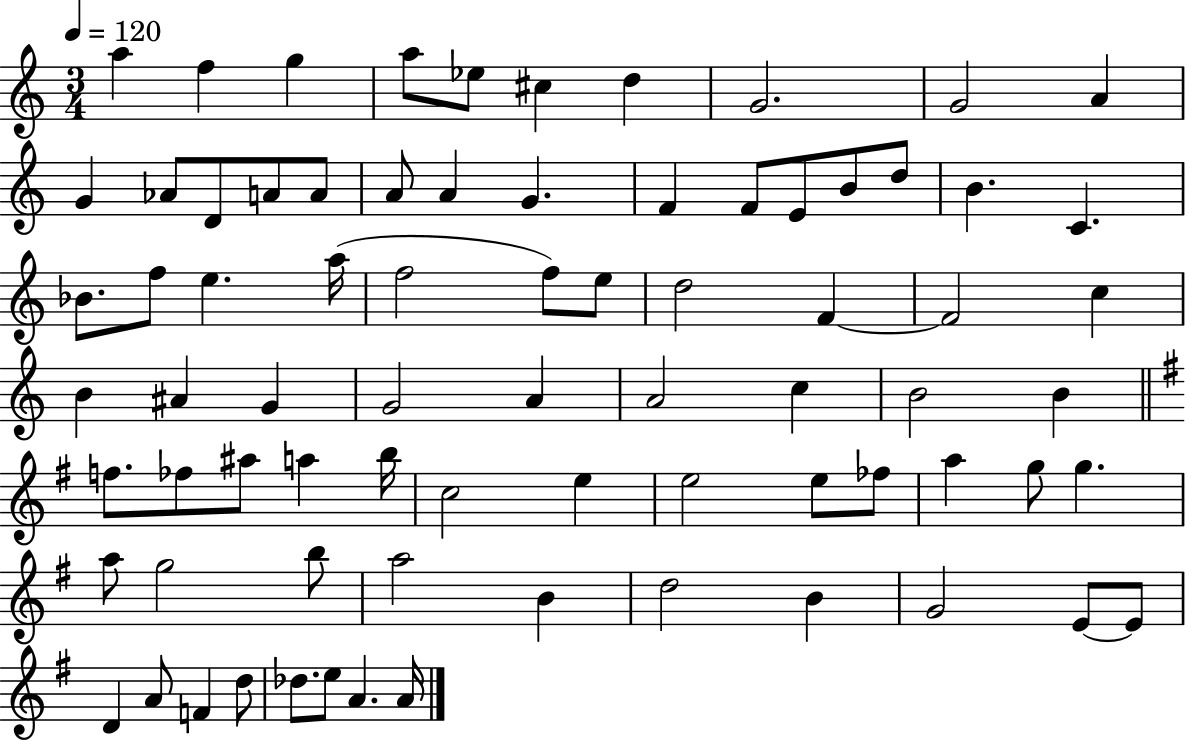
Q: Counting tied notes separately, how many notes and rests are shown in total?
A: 76